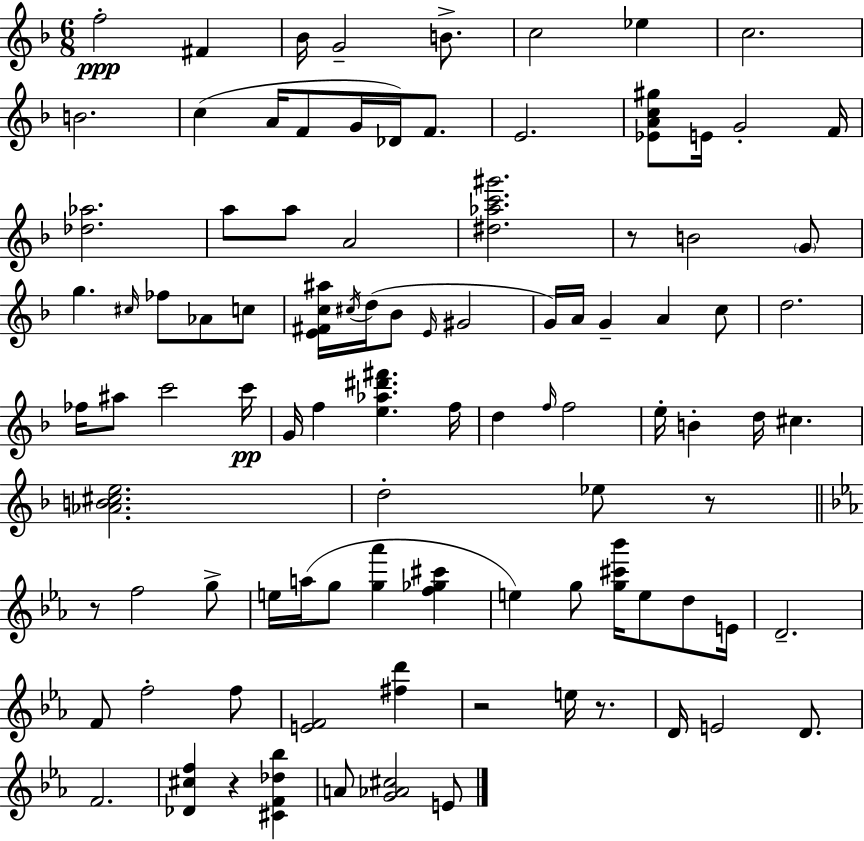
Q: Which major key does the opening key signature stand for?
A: F major